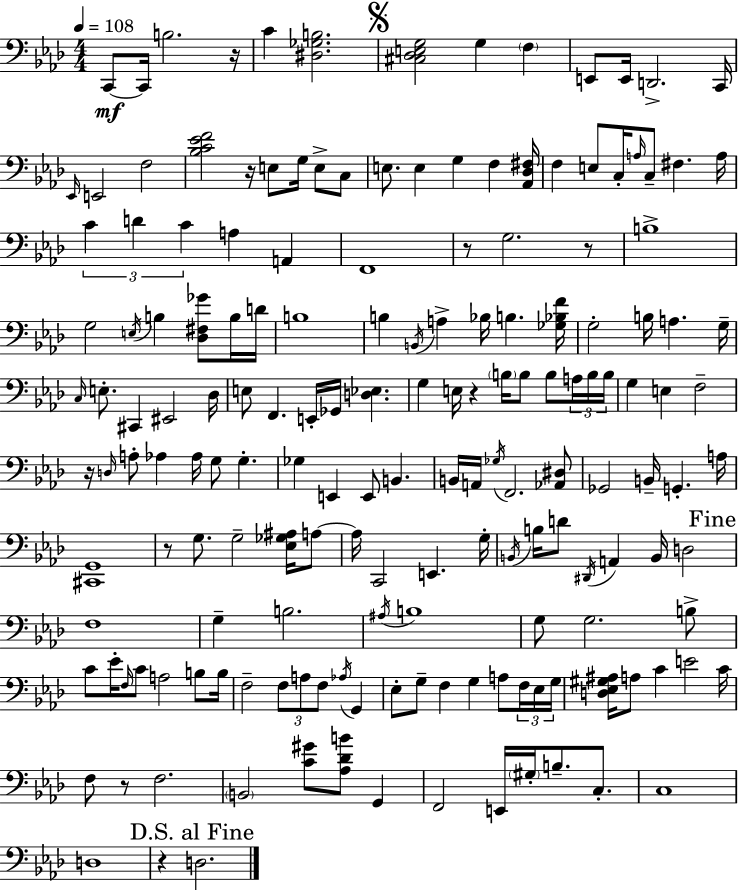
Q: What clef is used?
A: bass